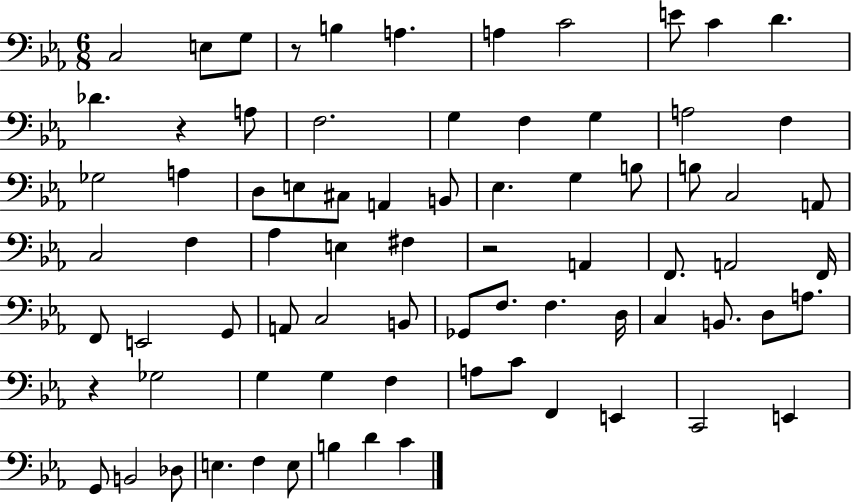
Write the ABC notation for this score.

X:1
T:
M:6/8
L:1/8
K:Eb clef=bass
C,4 =E, G, | z =B,2 =A,3 | =A,2 C4 | =E C2 D3 |
_D3 z2 =A, | F,6 | G,2 F,2 G,2 | =A,4 F,2 |
_G,4 =A,2 | D, =E, ^C, =A,,2 =B,, | E,3 G,2 =B, | =B, C,4 =A,, |
C,4 F,2 | A,2 =E,2 ^F,2 | z4 =A,,2 | F,,3/2 =A,,4 F,,/2 |
F,, =E,,4 G,, | =A,, C,4 =B,, | _G,, F,3/2 F,3 D,/2 | C,2 =B,,3/2 D, =A,3/2 |
z2 _G,4 | G,2 G,2 F,2 | =A, C F,,2 =E,,2 | C,,4 =E,,2 |
G,, =B,,4 _D, | =E,3 F,2 =E, | =B,2 D2 C2 |]